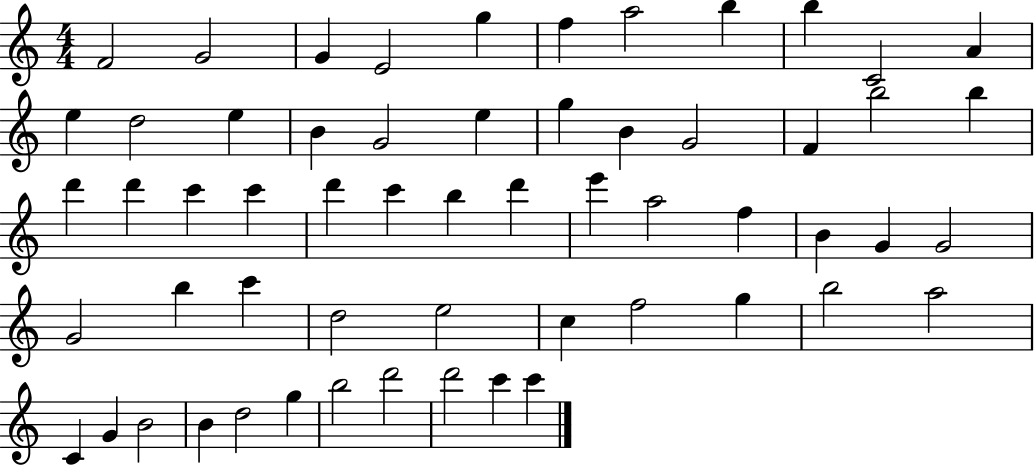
F4/h G4/h G4/q E4/h G5/q F5/q A5/h B5/q B5/q C4/h A4/q E5/q D5/h E5/q B4/q G4/h E5/q G5/q B4/q G4/h F4/q B5/h B5/q D6/q D6/q C6/q C6/q D6/q C6/q B5/q D6/q E6/q A5/h F5/q B4/q G4/q G4/h G4/h B5/q C6/q D5/h E5/h C5/q F5/h G5/q B5/h A5/h C4/q G4/q B4/h B4/q D5/h G5/q B5/h D6/h D6/h C6/q C6/q